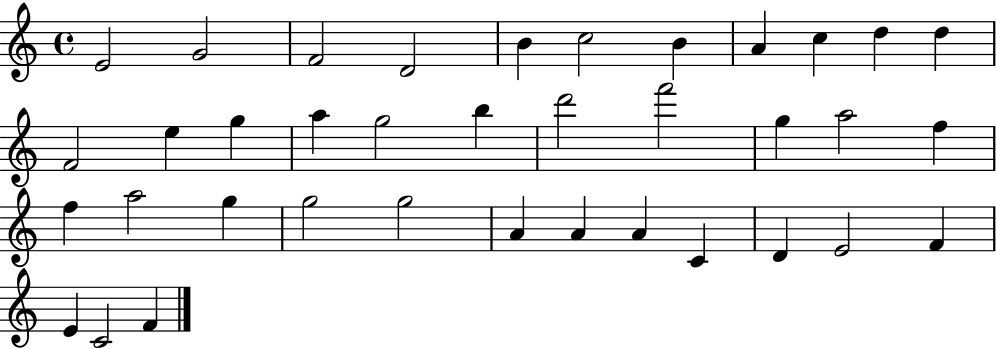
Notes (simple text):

E4/h G4/h F4/h D4/h B4/q C5/h B4/q A4/q C5/q D5/q D5/q F4/h E5/q G5/q A5/q G5/h B5/q D6/h F6/h G5/q A5/h F5/q F5/q A5/h G5/q G5/h G5/h A4/q A4/q A4/q C4/q D4/q E4/h F4/q E4/q C4/h F4/q